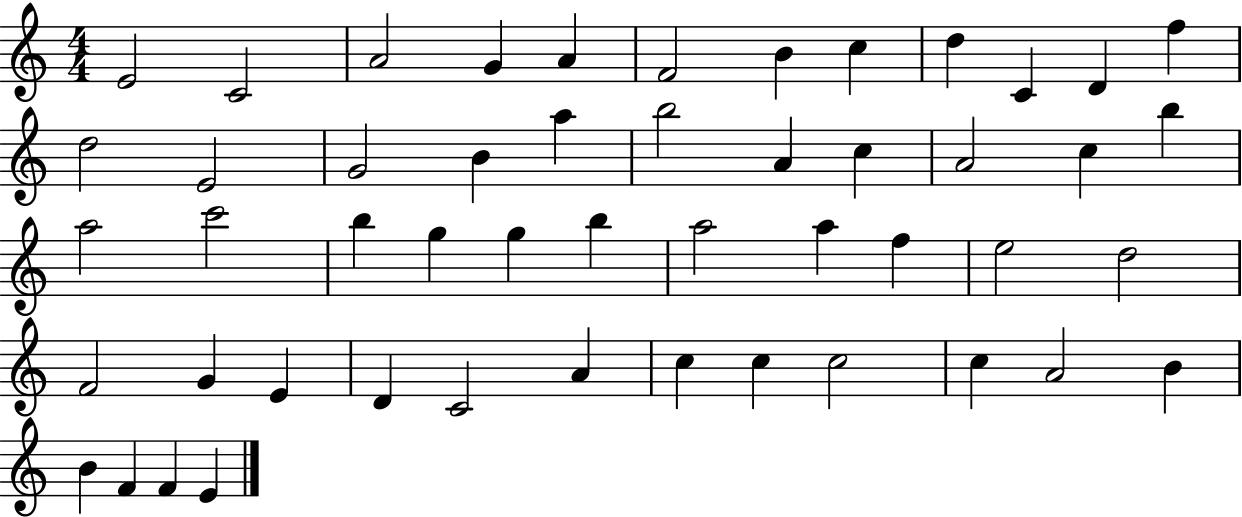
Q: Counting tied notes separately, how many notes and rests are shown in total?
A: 50